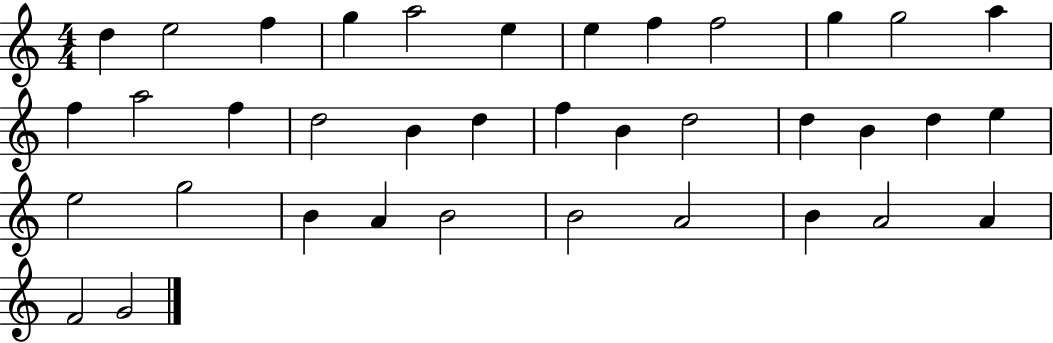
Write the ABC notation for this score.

X:1
T:
M:4/4
L:1/8
K:C
d2 e4 f2 | g2 a4 e2 | e2 f2 f4 | g2 g4 a2 |
f2 a4 f2 | d4 B2 d2 | f2 B2 d4 | d2 B2 d2 e2 |
e4 g4 | B2 A2 B4 | B4 A4 | B2 A4 A2 |
F4 G4 |]